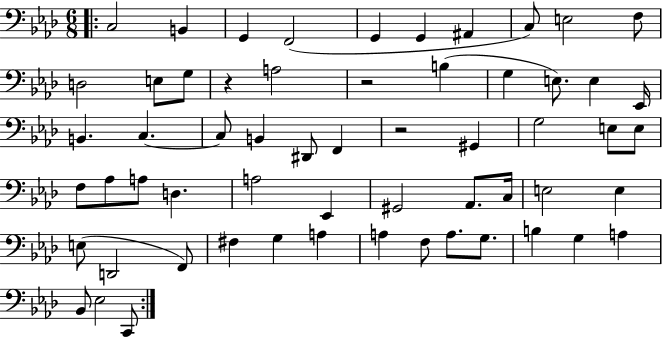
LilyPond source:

{
  \clef bass
  \numericTimeSignature
  \time 6/8
  \key aes \major
  \repeat volta 2 { \bar ".|:" c2 b,4 | g,4 f,2( | g,4 g,4 ais,4 | c8) e2 f8 | \break d2 e8 g8 | r4 a2 | r2 b4( | g4 e8.) e4 ees,16 | \break b,4. c4.~ | c8 b,4 dis,8 f,4 | r2 gis,4 | g2 e8 e8 | \break f8 aes8 a8 d4. | a2 ees,4 | gis,2 aes,8. c16 | e2 e4 | \break e8( d,2 f,8) | fis4 g4 a4 | a4 f8 a8. g8. | b4 g4 a4 | \break bes,8 ees2 c,8 | }
}